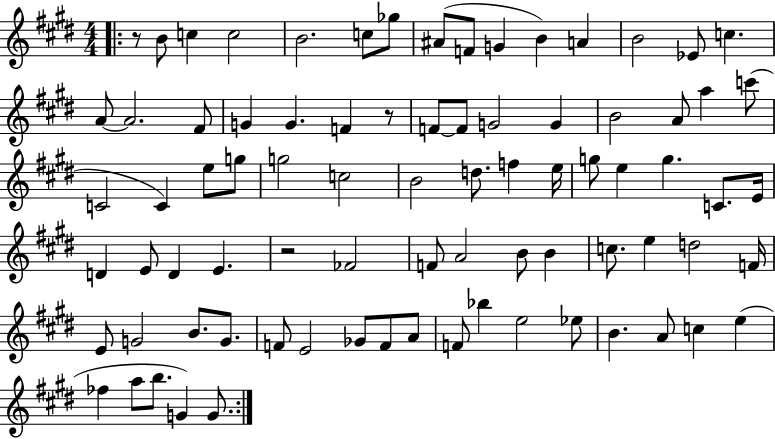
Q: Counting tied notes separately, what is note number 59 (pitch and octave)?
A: B4